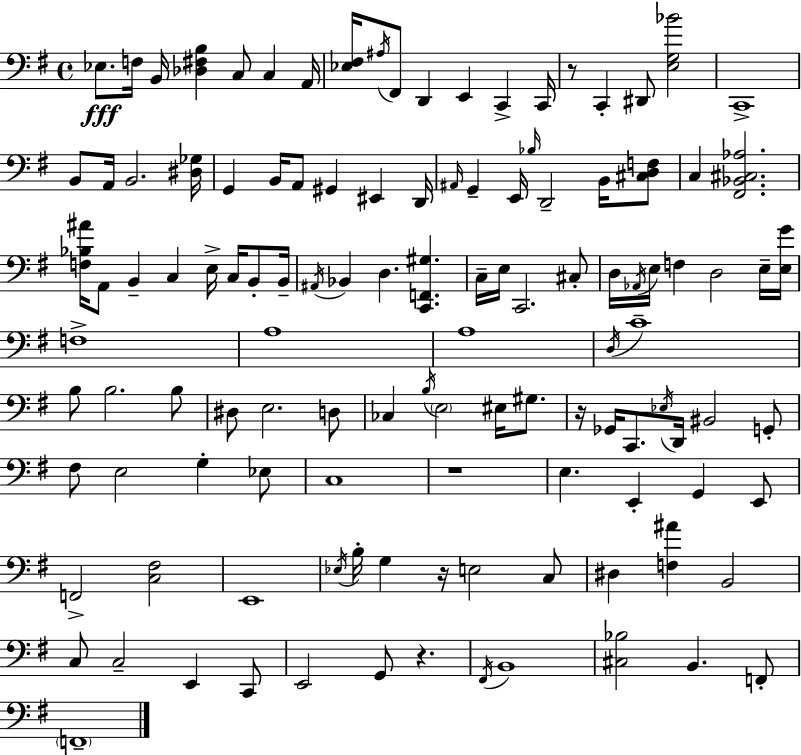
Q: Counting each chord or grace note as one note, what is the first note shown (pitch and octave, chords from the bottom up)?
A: Eb3